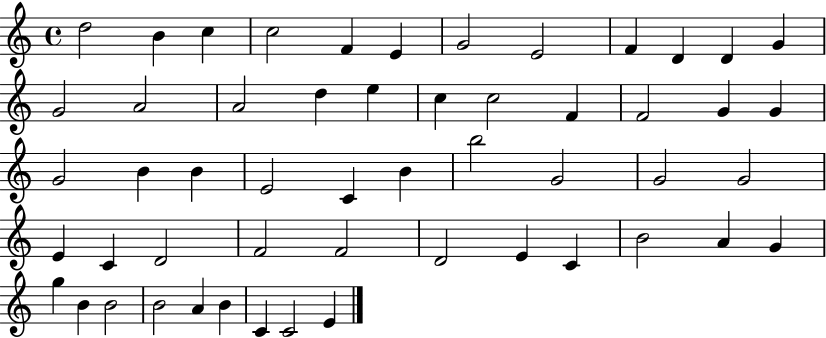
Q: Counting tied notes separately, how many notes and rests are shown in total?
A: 53